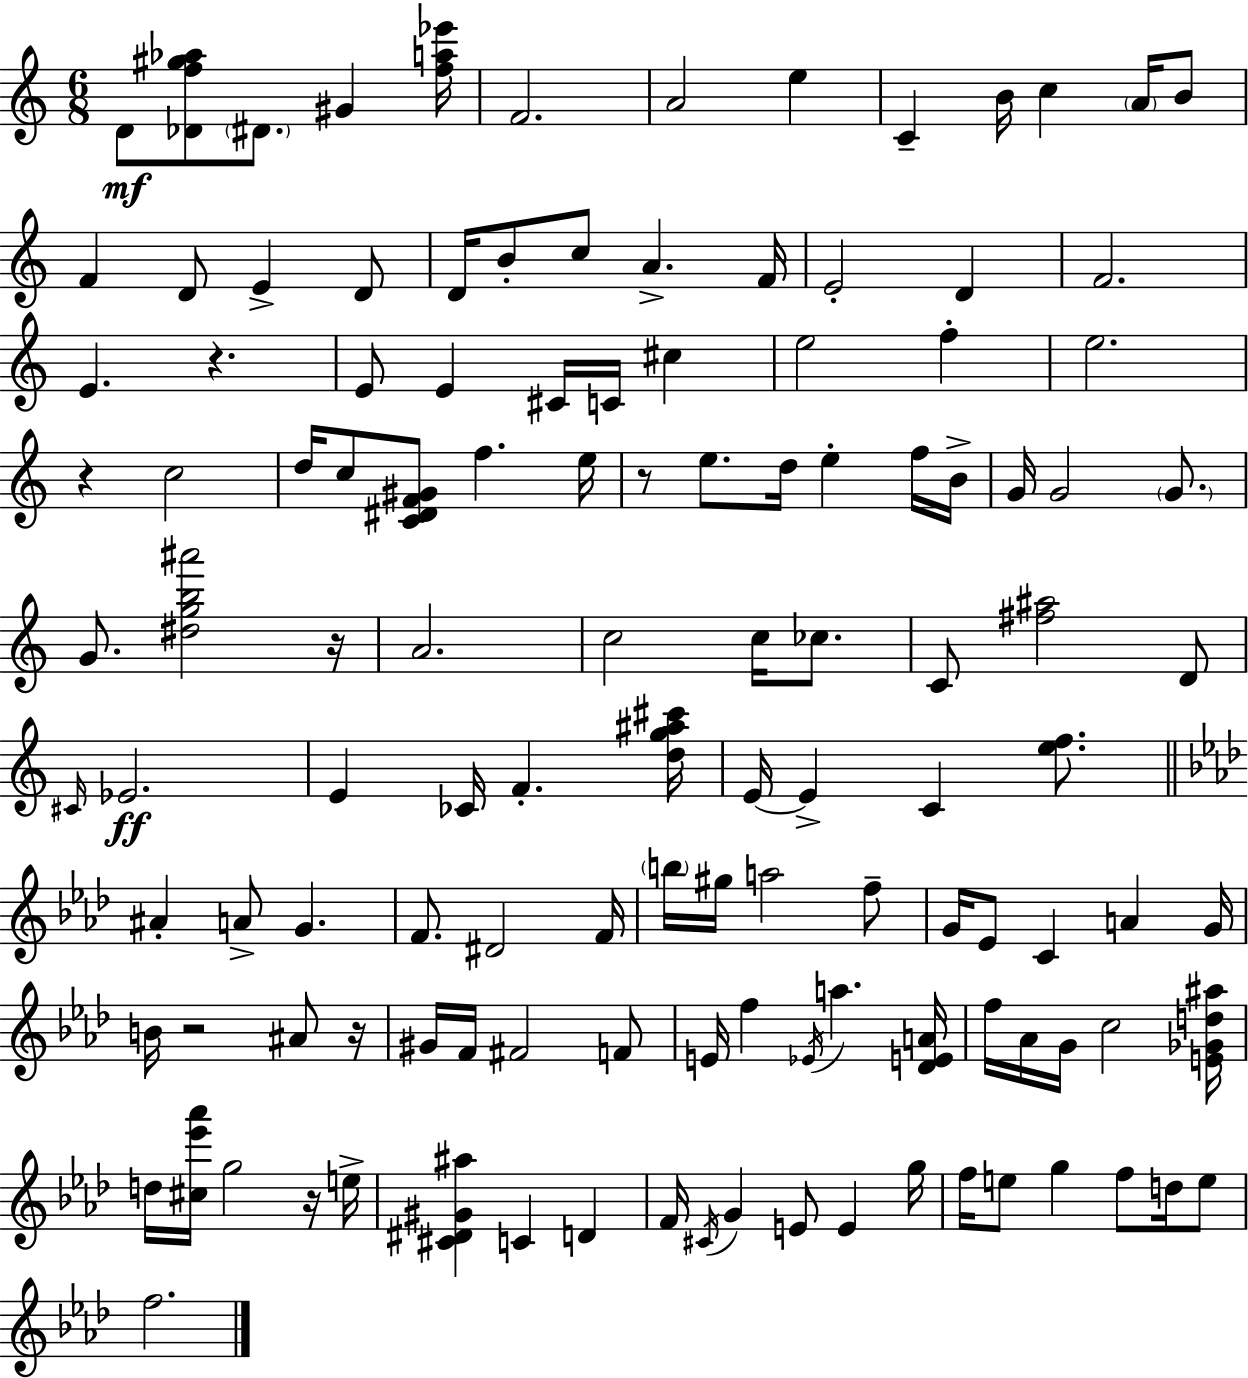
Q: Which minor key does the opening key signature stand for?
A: A minor